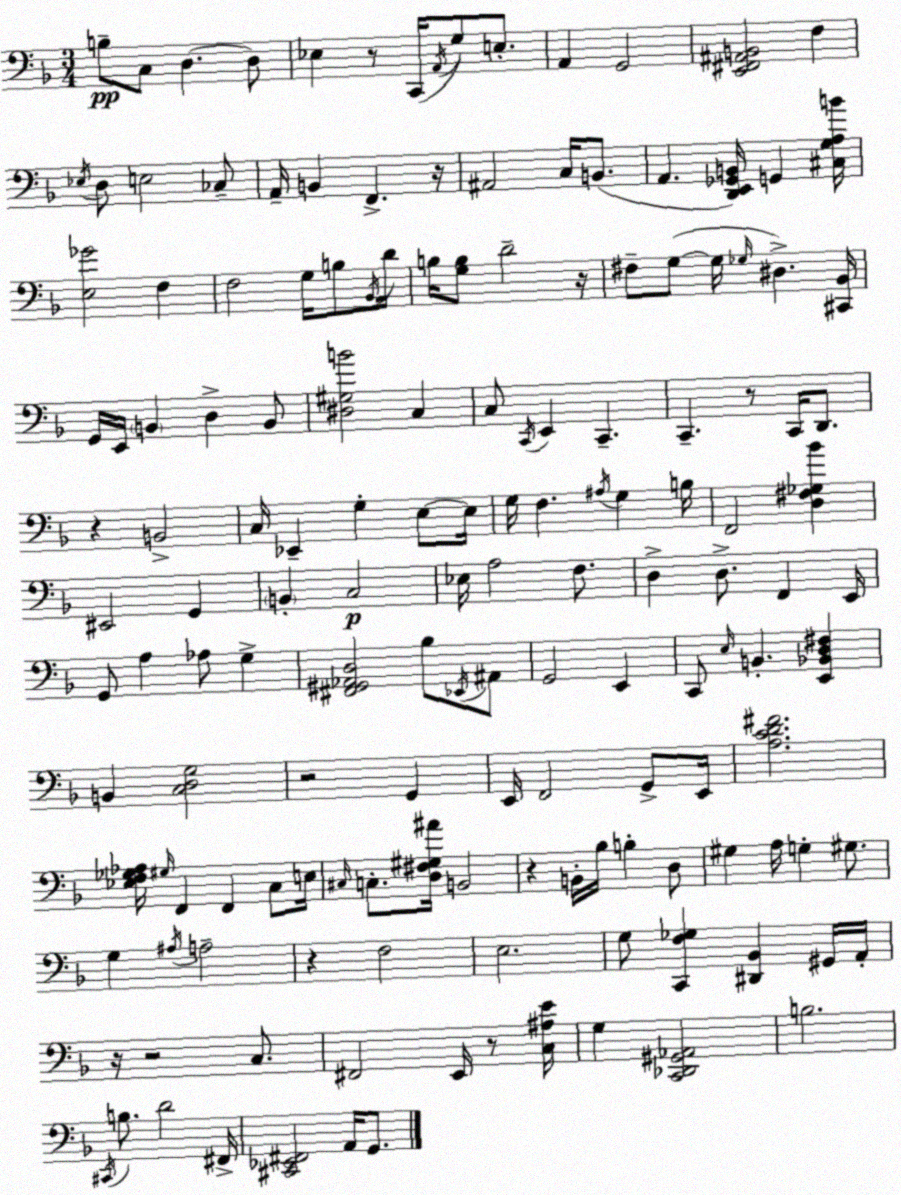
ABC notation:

X:1
T:
M:3/4
L:1/8
K:F clef=bass
!pp!!tenuto!=B, C, D,3- D, | _E,2 z (C,,/2 {/A,,/2} G,) .=E,3/2 | A,,2 G,,4 | [E,,^F,,^A,,=B,,]4 =F,2 |
{/_E,/2} D, =E,4 !tenuto!_C, | !tenuto!A,,/2 =B,,2 !accent!F,,3 z/2 | ^A,,4 C,/2 (=B,,3/2 | A,,3 [D,,E,,_G,,=B,,]/2) =G,,2 [^C,=G,A,=B]/2 |
[E,_G]4 F,2 | F,4 G,/2 =B, {/_B,,/2} D/2 | =B,/2 [G,=B,] !tenuto!D4 z/2 | !tenuto!^F, (G,- G,/2 {_G,/2} !accent!^D,3) [^C,,B,,]/2 |
G,,/2 E,,/2 =B,,2 !accent!D,2 =B,, | [^D,^G,=B]4 C,2 | C, {/C,,/2} E,,2 !tenuto!C,,3 | !tenuto!C,,3 z C,,/2 D,,3/2 |
z2 !accent!=B,,4 | C,/2 !tenuto!_E,,2 .G,2 =E,- =E,/2 | G,/2 F,3 {/^A,/2} G,2 =B,/2 | F,,4 [D,^F,_G,B]2 |
^E,,4 G,,2 | .=B,,2 !p!C,4 | _E,/2 A,4 F,3/2 | !accent!D,2 !accent!D,3/2 F,,2 E,,/2 |
G,, A,2 _A, !accent!G,2 | [^F,,^G,,_A,,D,]4 B, {/_E,,/2} ^A,, | G,,4 E,,2 | C,, {E,/2} .=B,,3 [E,,_B,,D,^F,]2 |
=B,,2 [C,D,G,]4 | z4 G,,2 | E,,/2 F,,4 !accent!G,, E,,/2 | [A,CD^F]6 |
[_E,F,_G,_A,]/2 {^G,/2} F,,2 F,,2 C, =E,/2 | {^C,/2} .=C,3/2 [D,^F,^G,^A]/2 =B,,4 | z2 .=B,,/2 _B,/2 .=B,2 D, | ^G,2 A,/2 .=G,2 ^G,3/2 |
G,2 {/^A,/2} !tenuto!=A,4 | z2 F,4 | E,6 | G, [C,,F,_G,]2 [^D,,B,,]2 ^G,,/2 .A,,/2 |
z/2 z4 C,3/2 | ^F,,4 E,,/2 z [C,^A,E]/2 | G,2 [C,,_D,,^G,,_A,,]4 | =B,6 |
{/^C,,/2} =B,3/2 D4 !accent!^F,,/2 | [^C,,_E,,^F,,]4 A,,/2 G,,3/2 |]